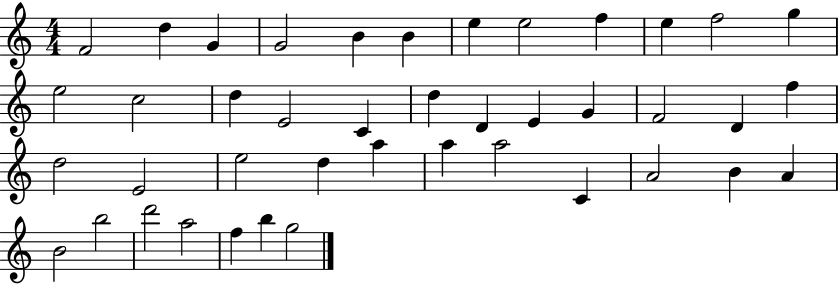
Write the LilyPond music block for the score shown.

{
  \clef treble
  \numericTimeSignature
  \time 4/4
  \key c \major
  f'2 d''4 g'4 | g'2 b'4 b'4 | e''4 e''2 f''4 | e''4 f''2 g''4 | \break e''2 c''2 | d''4 e'2 c'4 | d''4 d'4 e'4 g'4 | f'2 d'4 f''4 | \break d''2 e'2 | e''2 d''4 a''4 | a''4 a''2 c'4 | a'2 b'4 a'4 | \break b'2 b''2 | d'''2 a''2 | f''4 b''4 g''2 | \bar "|."
}